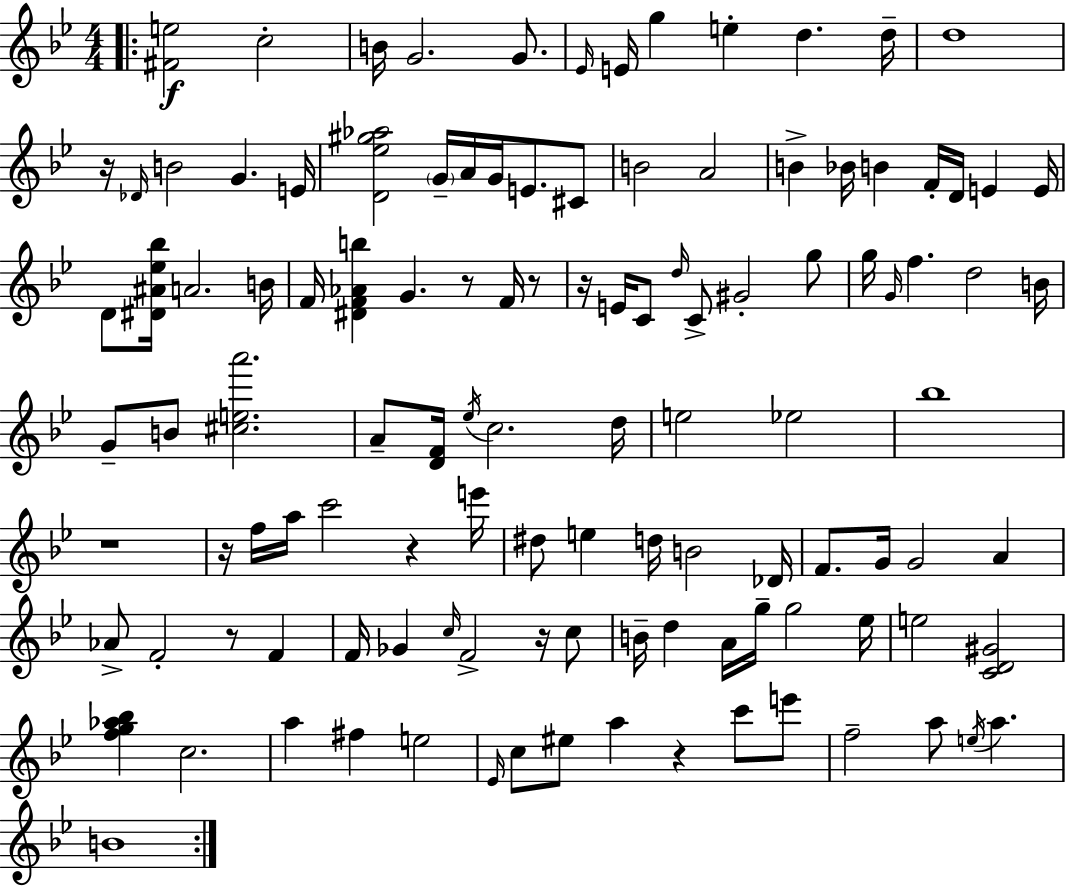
X:1
T:
M:4/4
L:1/8
K:Gm
|: !f![^F=e]4 .c4 | =B/2 G6 G3/2 | {E/2} =E/2 g2 .=e2 d3 !tenuto!d/2 | d8 |
z/2 {_D/2} =B4 G3 =E/2 | [De^g_a]4 !tenuto!=G/2 =A/2 =G/2 =E3/2 ^C | =B4 A4 | !accent!=B2 _B/2 =B2 .F/2 D/2 =E2 =E/2 |
D [^D^Aeb]/2 =A6 =B/2 | F/2 [^DF_A=b]2 G3 z F/2 z | z/2 =E/2 C {d/2} !accent!C .^G4 =g | g/2 {G/2} f3 d4 =B/2 |
!tenuto!G =B [^c=ea']6 | !tenuto!A [DF]/2 {/e/2} c6 d/2 | =e4 _e4 | b8 |
z8 | z/2 f/2 a/2 c'4 z2 =e'/2 | ^d =e2 =d/2 =B4 _D/2 | F3/2 G/2 G4 A2 |
!accent!_A .F4 z F2 | F/2 _G2 {c/2} !accent!F4 z/2 c | !tenuto!=B/2 d2 A/2 !tenuto!g/2 g4 e/2 | =e4 [CD^G]4 |
[fg_ab]2 c6 | a2 ^f2 =e4 | {E/2} c ^e a2 z2 c' =e' | !tenuto!f4 a {/=e/2} a3 |
=B8 :|